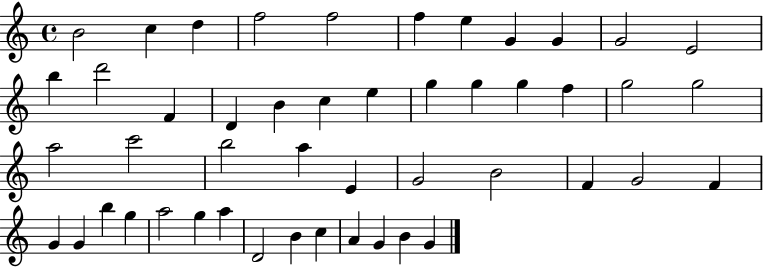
{
  \clef treble
  \time 4/4
  \defaultTimeSignature
  \key c \major
  b'2 c''4 d''4 | f''2 f''2 | f''4 e''4 g'4 g'4 | g'2 e'2 | \break b''4 d'''2 f'4 | d'4 b'4 c''4 e''4 | g''4 g''4 g''4 f''4 | g''2 g''2 | \break a''2 c'''2 | b''2 a''4 e'4 | g'2 b'2 | f'4 g'2 f'4 | \break g'4 g'4 b''4 g''4 | a''2 g''4 a''4 | d'2 b'4 c''4 | a'4 g'4 b'4 g'4 | \break \bar "|."
}